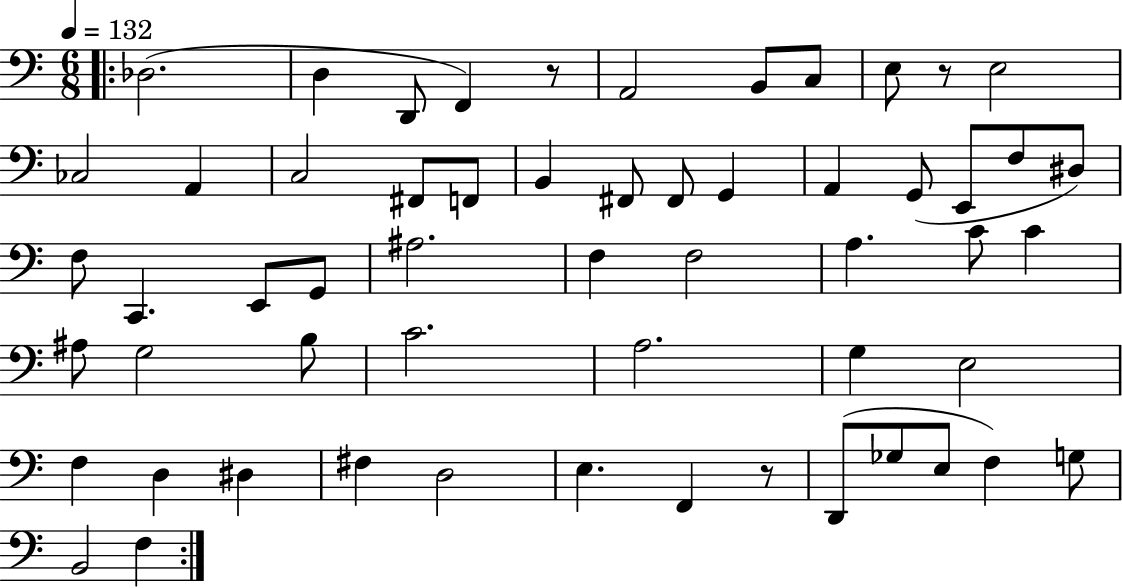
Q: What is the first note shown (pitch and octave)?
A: Db3